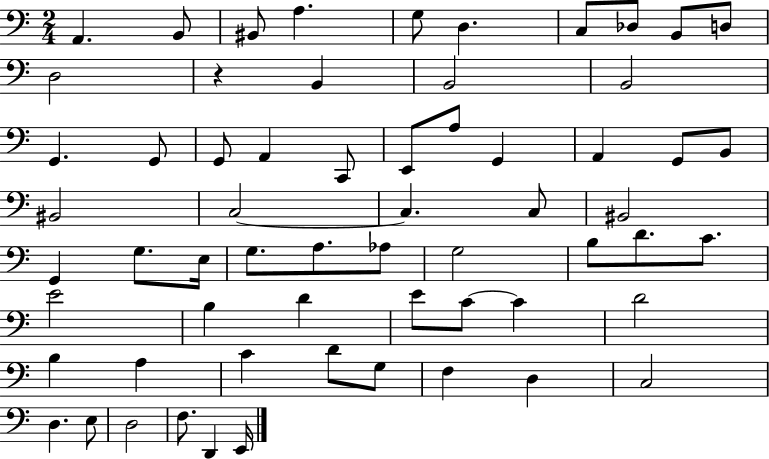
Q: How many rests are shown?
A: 1